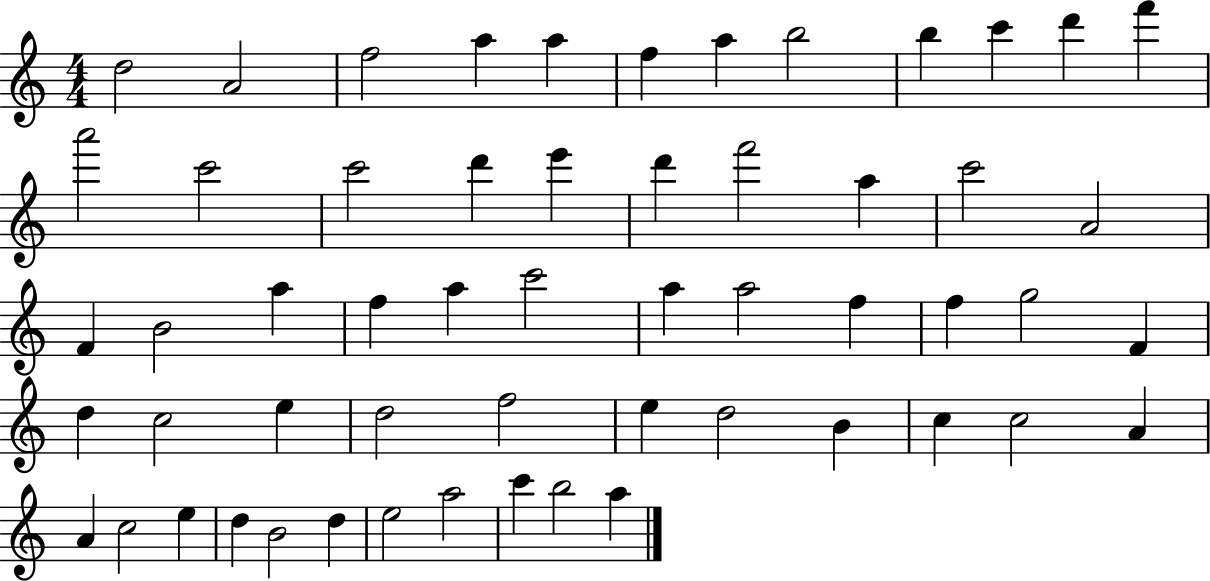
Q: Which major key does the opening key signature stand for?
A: C major